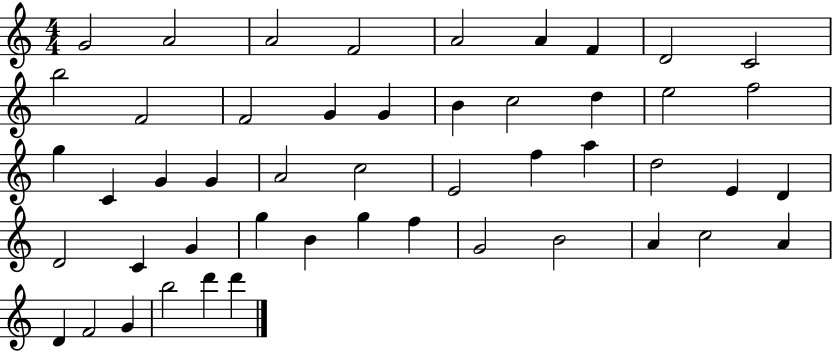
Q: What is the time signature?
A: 4/4